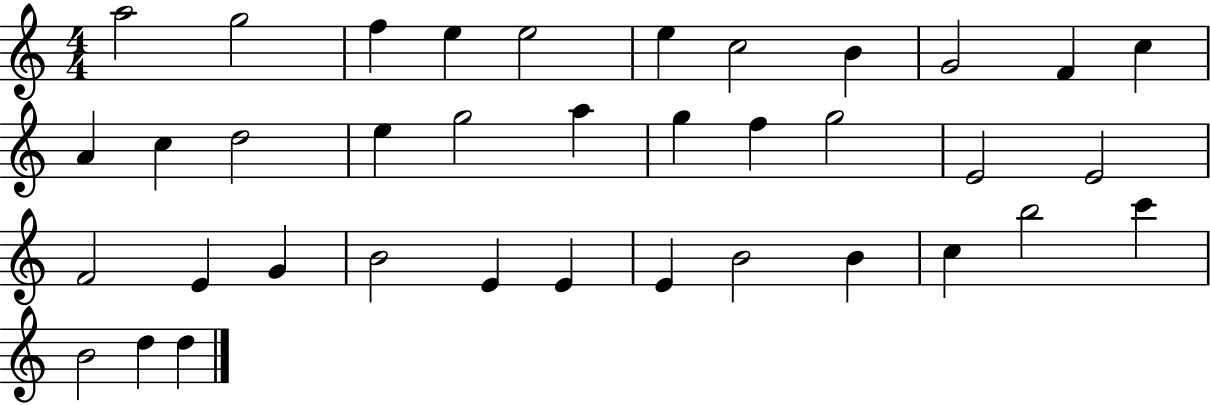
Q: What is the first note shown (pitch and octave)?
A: A5